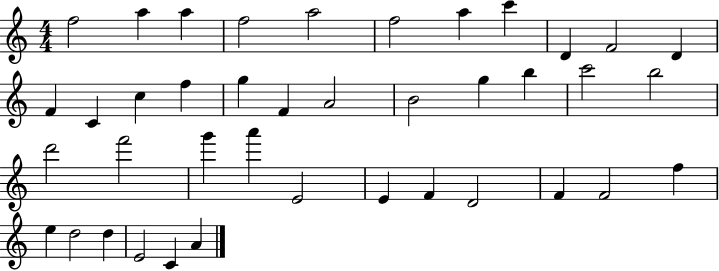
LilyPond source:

{
  \clef treble
  \numericTimeSignature
  \time 4/4
  \key c \major
  f''2 a''4 a''4 | f''2 a''2 | f''2 a''4 c'''4 | d'4 f'2 d'4 | \break f'4 c'4 c''4 f''4 | g''4 f'4 a'2 | b'2 g''4 b''4 | c'''2 b''2 | \break d'''2 f'''2 | g'''4 a'''4 e'2 | e'4 f'4 d'2 | f'4 f'2 f''4 | \break e''4 d''2 d''4 | e'2 c'4 a'4 | \bar "|."
}